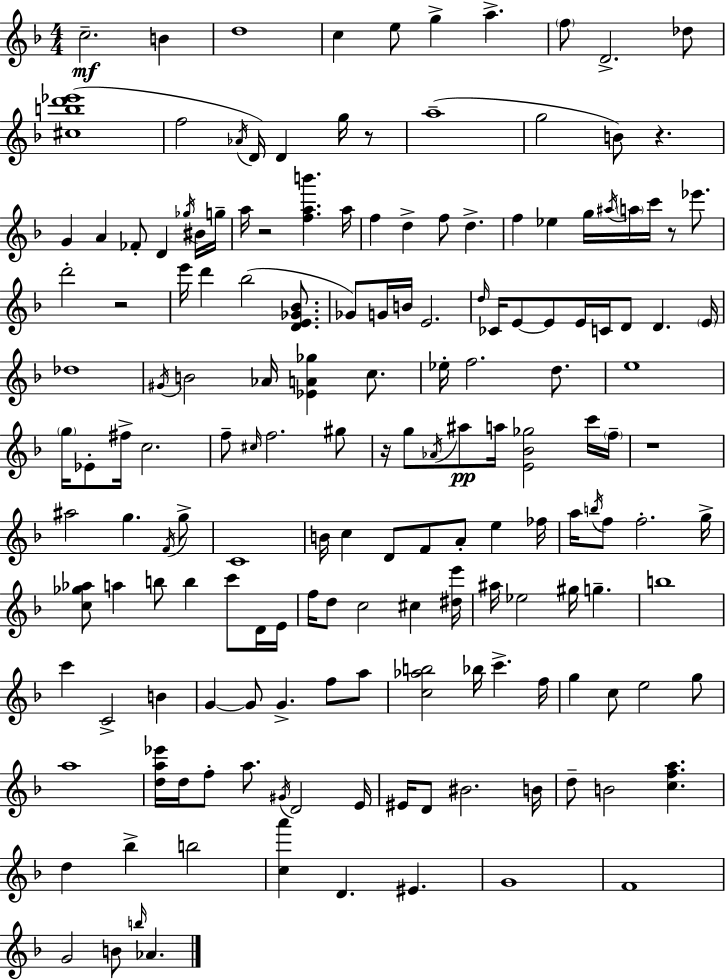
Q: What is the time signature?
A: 4/4